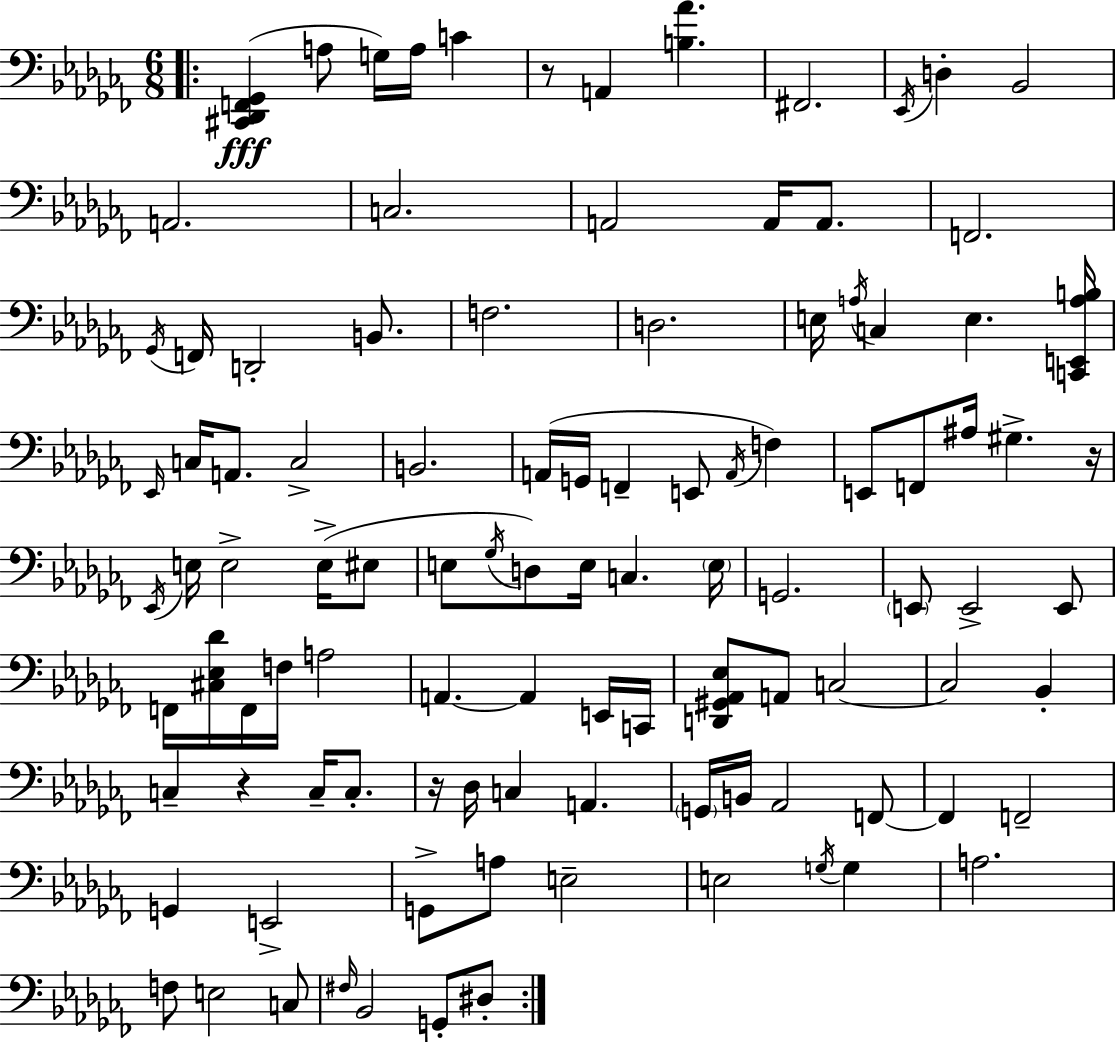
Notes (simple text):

[C#2,Db2,F2,Gb2]/q A3/e G3/s A3/s C4/q R/e A2/q [B3,Ab4]/q. F#2/h. {Eb2/s} D3/q Bb2/h A2/h. C3/h. A2/h A2/s A2/e. F2/h. {Gb2/s} F2/s D2/h B2/e. F3/h. D3/h. E3/s {A3/s} C3/q E3/q. [C2,E2,A3,B3]/s {Eb2/s} C3/s A2/e. C3/h B2/h. A2/s G2/s F2/q E2/e {A2/s} F3/q E2/e F2/e A#3/s G#3/q. R/s {Eb2/s} E3/s E3/h E3/s E#3/e E3/e {Gb3/s} D3/e E3/s C3/q. E3/s G2/h. E2/e E2/h E2/e F2/s [C#3,Eb3,Db4]/s F2/s F3/s A3/h A2/q. A2/q E2/s C2/s [D2,G#2,Ab2,Eb3]/e A2/e C3/h C3/h Bb2/q C3/q R/q C3/s C3/e. R/s Db3/s C3/q A2/q. G2/s B2/s Ab2/h F2/e F2/q F2/h G2/q E2/h G2/e A3/e E3/h E3/h {G3/s} G3/q A3/h. F3/e E3/h C3/e {F#3/s} Bb2/h G2/e D#3/e